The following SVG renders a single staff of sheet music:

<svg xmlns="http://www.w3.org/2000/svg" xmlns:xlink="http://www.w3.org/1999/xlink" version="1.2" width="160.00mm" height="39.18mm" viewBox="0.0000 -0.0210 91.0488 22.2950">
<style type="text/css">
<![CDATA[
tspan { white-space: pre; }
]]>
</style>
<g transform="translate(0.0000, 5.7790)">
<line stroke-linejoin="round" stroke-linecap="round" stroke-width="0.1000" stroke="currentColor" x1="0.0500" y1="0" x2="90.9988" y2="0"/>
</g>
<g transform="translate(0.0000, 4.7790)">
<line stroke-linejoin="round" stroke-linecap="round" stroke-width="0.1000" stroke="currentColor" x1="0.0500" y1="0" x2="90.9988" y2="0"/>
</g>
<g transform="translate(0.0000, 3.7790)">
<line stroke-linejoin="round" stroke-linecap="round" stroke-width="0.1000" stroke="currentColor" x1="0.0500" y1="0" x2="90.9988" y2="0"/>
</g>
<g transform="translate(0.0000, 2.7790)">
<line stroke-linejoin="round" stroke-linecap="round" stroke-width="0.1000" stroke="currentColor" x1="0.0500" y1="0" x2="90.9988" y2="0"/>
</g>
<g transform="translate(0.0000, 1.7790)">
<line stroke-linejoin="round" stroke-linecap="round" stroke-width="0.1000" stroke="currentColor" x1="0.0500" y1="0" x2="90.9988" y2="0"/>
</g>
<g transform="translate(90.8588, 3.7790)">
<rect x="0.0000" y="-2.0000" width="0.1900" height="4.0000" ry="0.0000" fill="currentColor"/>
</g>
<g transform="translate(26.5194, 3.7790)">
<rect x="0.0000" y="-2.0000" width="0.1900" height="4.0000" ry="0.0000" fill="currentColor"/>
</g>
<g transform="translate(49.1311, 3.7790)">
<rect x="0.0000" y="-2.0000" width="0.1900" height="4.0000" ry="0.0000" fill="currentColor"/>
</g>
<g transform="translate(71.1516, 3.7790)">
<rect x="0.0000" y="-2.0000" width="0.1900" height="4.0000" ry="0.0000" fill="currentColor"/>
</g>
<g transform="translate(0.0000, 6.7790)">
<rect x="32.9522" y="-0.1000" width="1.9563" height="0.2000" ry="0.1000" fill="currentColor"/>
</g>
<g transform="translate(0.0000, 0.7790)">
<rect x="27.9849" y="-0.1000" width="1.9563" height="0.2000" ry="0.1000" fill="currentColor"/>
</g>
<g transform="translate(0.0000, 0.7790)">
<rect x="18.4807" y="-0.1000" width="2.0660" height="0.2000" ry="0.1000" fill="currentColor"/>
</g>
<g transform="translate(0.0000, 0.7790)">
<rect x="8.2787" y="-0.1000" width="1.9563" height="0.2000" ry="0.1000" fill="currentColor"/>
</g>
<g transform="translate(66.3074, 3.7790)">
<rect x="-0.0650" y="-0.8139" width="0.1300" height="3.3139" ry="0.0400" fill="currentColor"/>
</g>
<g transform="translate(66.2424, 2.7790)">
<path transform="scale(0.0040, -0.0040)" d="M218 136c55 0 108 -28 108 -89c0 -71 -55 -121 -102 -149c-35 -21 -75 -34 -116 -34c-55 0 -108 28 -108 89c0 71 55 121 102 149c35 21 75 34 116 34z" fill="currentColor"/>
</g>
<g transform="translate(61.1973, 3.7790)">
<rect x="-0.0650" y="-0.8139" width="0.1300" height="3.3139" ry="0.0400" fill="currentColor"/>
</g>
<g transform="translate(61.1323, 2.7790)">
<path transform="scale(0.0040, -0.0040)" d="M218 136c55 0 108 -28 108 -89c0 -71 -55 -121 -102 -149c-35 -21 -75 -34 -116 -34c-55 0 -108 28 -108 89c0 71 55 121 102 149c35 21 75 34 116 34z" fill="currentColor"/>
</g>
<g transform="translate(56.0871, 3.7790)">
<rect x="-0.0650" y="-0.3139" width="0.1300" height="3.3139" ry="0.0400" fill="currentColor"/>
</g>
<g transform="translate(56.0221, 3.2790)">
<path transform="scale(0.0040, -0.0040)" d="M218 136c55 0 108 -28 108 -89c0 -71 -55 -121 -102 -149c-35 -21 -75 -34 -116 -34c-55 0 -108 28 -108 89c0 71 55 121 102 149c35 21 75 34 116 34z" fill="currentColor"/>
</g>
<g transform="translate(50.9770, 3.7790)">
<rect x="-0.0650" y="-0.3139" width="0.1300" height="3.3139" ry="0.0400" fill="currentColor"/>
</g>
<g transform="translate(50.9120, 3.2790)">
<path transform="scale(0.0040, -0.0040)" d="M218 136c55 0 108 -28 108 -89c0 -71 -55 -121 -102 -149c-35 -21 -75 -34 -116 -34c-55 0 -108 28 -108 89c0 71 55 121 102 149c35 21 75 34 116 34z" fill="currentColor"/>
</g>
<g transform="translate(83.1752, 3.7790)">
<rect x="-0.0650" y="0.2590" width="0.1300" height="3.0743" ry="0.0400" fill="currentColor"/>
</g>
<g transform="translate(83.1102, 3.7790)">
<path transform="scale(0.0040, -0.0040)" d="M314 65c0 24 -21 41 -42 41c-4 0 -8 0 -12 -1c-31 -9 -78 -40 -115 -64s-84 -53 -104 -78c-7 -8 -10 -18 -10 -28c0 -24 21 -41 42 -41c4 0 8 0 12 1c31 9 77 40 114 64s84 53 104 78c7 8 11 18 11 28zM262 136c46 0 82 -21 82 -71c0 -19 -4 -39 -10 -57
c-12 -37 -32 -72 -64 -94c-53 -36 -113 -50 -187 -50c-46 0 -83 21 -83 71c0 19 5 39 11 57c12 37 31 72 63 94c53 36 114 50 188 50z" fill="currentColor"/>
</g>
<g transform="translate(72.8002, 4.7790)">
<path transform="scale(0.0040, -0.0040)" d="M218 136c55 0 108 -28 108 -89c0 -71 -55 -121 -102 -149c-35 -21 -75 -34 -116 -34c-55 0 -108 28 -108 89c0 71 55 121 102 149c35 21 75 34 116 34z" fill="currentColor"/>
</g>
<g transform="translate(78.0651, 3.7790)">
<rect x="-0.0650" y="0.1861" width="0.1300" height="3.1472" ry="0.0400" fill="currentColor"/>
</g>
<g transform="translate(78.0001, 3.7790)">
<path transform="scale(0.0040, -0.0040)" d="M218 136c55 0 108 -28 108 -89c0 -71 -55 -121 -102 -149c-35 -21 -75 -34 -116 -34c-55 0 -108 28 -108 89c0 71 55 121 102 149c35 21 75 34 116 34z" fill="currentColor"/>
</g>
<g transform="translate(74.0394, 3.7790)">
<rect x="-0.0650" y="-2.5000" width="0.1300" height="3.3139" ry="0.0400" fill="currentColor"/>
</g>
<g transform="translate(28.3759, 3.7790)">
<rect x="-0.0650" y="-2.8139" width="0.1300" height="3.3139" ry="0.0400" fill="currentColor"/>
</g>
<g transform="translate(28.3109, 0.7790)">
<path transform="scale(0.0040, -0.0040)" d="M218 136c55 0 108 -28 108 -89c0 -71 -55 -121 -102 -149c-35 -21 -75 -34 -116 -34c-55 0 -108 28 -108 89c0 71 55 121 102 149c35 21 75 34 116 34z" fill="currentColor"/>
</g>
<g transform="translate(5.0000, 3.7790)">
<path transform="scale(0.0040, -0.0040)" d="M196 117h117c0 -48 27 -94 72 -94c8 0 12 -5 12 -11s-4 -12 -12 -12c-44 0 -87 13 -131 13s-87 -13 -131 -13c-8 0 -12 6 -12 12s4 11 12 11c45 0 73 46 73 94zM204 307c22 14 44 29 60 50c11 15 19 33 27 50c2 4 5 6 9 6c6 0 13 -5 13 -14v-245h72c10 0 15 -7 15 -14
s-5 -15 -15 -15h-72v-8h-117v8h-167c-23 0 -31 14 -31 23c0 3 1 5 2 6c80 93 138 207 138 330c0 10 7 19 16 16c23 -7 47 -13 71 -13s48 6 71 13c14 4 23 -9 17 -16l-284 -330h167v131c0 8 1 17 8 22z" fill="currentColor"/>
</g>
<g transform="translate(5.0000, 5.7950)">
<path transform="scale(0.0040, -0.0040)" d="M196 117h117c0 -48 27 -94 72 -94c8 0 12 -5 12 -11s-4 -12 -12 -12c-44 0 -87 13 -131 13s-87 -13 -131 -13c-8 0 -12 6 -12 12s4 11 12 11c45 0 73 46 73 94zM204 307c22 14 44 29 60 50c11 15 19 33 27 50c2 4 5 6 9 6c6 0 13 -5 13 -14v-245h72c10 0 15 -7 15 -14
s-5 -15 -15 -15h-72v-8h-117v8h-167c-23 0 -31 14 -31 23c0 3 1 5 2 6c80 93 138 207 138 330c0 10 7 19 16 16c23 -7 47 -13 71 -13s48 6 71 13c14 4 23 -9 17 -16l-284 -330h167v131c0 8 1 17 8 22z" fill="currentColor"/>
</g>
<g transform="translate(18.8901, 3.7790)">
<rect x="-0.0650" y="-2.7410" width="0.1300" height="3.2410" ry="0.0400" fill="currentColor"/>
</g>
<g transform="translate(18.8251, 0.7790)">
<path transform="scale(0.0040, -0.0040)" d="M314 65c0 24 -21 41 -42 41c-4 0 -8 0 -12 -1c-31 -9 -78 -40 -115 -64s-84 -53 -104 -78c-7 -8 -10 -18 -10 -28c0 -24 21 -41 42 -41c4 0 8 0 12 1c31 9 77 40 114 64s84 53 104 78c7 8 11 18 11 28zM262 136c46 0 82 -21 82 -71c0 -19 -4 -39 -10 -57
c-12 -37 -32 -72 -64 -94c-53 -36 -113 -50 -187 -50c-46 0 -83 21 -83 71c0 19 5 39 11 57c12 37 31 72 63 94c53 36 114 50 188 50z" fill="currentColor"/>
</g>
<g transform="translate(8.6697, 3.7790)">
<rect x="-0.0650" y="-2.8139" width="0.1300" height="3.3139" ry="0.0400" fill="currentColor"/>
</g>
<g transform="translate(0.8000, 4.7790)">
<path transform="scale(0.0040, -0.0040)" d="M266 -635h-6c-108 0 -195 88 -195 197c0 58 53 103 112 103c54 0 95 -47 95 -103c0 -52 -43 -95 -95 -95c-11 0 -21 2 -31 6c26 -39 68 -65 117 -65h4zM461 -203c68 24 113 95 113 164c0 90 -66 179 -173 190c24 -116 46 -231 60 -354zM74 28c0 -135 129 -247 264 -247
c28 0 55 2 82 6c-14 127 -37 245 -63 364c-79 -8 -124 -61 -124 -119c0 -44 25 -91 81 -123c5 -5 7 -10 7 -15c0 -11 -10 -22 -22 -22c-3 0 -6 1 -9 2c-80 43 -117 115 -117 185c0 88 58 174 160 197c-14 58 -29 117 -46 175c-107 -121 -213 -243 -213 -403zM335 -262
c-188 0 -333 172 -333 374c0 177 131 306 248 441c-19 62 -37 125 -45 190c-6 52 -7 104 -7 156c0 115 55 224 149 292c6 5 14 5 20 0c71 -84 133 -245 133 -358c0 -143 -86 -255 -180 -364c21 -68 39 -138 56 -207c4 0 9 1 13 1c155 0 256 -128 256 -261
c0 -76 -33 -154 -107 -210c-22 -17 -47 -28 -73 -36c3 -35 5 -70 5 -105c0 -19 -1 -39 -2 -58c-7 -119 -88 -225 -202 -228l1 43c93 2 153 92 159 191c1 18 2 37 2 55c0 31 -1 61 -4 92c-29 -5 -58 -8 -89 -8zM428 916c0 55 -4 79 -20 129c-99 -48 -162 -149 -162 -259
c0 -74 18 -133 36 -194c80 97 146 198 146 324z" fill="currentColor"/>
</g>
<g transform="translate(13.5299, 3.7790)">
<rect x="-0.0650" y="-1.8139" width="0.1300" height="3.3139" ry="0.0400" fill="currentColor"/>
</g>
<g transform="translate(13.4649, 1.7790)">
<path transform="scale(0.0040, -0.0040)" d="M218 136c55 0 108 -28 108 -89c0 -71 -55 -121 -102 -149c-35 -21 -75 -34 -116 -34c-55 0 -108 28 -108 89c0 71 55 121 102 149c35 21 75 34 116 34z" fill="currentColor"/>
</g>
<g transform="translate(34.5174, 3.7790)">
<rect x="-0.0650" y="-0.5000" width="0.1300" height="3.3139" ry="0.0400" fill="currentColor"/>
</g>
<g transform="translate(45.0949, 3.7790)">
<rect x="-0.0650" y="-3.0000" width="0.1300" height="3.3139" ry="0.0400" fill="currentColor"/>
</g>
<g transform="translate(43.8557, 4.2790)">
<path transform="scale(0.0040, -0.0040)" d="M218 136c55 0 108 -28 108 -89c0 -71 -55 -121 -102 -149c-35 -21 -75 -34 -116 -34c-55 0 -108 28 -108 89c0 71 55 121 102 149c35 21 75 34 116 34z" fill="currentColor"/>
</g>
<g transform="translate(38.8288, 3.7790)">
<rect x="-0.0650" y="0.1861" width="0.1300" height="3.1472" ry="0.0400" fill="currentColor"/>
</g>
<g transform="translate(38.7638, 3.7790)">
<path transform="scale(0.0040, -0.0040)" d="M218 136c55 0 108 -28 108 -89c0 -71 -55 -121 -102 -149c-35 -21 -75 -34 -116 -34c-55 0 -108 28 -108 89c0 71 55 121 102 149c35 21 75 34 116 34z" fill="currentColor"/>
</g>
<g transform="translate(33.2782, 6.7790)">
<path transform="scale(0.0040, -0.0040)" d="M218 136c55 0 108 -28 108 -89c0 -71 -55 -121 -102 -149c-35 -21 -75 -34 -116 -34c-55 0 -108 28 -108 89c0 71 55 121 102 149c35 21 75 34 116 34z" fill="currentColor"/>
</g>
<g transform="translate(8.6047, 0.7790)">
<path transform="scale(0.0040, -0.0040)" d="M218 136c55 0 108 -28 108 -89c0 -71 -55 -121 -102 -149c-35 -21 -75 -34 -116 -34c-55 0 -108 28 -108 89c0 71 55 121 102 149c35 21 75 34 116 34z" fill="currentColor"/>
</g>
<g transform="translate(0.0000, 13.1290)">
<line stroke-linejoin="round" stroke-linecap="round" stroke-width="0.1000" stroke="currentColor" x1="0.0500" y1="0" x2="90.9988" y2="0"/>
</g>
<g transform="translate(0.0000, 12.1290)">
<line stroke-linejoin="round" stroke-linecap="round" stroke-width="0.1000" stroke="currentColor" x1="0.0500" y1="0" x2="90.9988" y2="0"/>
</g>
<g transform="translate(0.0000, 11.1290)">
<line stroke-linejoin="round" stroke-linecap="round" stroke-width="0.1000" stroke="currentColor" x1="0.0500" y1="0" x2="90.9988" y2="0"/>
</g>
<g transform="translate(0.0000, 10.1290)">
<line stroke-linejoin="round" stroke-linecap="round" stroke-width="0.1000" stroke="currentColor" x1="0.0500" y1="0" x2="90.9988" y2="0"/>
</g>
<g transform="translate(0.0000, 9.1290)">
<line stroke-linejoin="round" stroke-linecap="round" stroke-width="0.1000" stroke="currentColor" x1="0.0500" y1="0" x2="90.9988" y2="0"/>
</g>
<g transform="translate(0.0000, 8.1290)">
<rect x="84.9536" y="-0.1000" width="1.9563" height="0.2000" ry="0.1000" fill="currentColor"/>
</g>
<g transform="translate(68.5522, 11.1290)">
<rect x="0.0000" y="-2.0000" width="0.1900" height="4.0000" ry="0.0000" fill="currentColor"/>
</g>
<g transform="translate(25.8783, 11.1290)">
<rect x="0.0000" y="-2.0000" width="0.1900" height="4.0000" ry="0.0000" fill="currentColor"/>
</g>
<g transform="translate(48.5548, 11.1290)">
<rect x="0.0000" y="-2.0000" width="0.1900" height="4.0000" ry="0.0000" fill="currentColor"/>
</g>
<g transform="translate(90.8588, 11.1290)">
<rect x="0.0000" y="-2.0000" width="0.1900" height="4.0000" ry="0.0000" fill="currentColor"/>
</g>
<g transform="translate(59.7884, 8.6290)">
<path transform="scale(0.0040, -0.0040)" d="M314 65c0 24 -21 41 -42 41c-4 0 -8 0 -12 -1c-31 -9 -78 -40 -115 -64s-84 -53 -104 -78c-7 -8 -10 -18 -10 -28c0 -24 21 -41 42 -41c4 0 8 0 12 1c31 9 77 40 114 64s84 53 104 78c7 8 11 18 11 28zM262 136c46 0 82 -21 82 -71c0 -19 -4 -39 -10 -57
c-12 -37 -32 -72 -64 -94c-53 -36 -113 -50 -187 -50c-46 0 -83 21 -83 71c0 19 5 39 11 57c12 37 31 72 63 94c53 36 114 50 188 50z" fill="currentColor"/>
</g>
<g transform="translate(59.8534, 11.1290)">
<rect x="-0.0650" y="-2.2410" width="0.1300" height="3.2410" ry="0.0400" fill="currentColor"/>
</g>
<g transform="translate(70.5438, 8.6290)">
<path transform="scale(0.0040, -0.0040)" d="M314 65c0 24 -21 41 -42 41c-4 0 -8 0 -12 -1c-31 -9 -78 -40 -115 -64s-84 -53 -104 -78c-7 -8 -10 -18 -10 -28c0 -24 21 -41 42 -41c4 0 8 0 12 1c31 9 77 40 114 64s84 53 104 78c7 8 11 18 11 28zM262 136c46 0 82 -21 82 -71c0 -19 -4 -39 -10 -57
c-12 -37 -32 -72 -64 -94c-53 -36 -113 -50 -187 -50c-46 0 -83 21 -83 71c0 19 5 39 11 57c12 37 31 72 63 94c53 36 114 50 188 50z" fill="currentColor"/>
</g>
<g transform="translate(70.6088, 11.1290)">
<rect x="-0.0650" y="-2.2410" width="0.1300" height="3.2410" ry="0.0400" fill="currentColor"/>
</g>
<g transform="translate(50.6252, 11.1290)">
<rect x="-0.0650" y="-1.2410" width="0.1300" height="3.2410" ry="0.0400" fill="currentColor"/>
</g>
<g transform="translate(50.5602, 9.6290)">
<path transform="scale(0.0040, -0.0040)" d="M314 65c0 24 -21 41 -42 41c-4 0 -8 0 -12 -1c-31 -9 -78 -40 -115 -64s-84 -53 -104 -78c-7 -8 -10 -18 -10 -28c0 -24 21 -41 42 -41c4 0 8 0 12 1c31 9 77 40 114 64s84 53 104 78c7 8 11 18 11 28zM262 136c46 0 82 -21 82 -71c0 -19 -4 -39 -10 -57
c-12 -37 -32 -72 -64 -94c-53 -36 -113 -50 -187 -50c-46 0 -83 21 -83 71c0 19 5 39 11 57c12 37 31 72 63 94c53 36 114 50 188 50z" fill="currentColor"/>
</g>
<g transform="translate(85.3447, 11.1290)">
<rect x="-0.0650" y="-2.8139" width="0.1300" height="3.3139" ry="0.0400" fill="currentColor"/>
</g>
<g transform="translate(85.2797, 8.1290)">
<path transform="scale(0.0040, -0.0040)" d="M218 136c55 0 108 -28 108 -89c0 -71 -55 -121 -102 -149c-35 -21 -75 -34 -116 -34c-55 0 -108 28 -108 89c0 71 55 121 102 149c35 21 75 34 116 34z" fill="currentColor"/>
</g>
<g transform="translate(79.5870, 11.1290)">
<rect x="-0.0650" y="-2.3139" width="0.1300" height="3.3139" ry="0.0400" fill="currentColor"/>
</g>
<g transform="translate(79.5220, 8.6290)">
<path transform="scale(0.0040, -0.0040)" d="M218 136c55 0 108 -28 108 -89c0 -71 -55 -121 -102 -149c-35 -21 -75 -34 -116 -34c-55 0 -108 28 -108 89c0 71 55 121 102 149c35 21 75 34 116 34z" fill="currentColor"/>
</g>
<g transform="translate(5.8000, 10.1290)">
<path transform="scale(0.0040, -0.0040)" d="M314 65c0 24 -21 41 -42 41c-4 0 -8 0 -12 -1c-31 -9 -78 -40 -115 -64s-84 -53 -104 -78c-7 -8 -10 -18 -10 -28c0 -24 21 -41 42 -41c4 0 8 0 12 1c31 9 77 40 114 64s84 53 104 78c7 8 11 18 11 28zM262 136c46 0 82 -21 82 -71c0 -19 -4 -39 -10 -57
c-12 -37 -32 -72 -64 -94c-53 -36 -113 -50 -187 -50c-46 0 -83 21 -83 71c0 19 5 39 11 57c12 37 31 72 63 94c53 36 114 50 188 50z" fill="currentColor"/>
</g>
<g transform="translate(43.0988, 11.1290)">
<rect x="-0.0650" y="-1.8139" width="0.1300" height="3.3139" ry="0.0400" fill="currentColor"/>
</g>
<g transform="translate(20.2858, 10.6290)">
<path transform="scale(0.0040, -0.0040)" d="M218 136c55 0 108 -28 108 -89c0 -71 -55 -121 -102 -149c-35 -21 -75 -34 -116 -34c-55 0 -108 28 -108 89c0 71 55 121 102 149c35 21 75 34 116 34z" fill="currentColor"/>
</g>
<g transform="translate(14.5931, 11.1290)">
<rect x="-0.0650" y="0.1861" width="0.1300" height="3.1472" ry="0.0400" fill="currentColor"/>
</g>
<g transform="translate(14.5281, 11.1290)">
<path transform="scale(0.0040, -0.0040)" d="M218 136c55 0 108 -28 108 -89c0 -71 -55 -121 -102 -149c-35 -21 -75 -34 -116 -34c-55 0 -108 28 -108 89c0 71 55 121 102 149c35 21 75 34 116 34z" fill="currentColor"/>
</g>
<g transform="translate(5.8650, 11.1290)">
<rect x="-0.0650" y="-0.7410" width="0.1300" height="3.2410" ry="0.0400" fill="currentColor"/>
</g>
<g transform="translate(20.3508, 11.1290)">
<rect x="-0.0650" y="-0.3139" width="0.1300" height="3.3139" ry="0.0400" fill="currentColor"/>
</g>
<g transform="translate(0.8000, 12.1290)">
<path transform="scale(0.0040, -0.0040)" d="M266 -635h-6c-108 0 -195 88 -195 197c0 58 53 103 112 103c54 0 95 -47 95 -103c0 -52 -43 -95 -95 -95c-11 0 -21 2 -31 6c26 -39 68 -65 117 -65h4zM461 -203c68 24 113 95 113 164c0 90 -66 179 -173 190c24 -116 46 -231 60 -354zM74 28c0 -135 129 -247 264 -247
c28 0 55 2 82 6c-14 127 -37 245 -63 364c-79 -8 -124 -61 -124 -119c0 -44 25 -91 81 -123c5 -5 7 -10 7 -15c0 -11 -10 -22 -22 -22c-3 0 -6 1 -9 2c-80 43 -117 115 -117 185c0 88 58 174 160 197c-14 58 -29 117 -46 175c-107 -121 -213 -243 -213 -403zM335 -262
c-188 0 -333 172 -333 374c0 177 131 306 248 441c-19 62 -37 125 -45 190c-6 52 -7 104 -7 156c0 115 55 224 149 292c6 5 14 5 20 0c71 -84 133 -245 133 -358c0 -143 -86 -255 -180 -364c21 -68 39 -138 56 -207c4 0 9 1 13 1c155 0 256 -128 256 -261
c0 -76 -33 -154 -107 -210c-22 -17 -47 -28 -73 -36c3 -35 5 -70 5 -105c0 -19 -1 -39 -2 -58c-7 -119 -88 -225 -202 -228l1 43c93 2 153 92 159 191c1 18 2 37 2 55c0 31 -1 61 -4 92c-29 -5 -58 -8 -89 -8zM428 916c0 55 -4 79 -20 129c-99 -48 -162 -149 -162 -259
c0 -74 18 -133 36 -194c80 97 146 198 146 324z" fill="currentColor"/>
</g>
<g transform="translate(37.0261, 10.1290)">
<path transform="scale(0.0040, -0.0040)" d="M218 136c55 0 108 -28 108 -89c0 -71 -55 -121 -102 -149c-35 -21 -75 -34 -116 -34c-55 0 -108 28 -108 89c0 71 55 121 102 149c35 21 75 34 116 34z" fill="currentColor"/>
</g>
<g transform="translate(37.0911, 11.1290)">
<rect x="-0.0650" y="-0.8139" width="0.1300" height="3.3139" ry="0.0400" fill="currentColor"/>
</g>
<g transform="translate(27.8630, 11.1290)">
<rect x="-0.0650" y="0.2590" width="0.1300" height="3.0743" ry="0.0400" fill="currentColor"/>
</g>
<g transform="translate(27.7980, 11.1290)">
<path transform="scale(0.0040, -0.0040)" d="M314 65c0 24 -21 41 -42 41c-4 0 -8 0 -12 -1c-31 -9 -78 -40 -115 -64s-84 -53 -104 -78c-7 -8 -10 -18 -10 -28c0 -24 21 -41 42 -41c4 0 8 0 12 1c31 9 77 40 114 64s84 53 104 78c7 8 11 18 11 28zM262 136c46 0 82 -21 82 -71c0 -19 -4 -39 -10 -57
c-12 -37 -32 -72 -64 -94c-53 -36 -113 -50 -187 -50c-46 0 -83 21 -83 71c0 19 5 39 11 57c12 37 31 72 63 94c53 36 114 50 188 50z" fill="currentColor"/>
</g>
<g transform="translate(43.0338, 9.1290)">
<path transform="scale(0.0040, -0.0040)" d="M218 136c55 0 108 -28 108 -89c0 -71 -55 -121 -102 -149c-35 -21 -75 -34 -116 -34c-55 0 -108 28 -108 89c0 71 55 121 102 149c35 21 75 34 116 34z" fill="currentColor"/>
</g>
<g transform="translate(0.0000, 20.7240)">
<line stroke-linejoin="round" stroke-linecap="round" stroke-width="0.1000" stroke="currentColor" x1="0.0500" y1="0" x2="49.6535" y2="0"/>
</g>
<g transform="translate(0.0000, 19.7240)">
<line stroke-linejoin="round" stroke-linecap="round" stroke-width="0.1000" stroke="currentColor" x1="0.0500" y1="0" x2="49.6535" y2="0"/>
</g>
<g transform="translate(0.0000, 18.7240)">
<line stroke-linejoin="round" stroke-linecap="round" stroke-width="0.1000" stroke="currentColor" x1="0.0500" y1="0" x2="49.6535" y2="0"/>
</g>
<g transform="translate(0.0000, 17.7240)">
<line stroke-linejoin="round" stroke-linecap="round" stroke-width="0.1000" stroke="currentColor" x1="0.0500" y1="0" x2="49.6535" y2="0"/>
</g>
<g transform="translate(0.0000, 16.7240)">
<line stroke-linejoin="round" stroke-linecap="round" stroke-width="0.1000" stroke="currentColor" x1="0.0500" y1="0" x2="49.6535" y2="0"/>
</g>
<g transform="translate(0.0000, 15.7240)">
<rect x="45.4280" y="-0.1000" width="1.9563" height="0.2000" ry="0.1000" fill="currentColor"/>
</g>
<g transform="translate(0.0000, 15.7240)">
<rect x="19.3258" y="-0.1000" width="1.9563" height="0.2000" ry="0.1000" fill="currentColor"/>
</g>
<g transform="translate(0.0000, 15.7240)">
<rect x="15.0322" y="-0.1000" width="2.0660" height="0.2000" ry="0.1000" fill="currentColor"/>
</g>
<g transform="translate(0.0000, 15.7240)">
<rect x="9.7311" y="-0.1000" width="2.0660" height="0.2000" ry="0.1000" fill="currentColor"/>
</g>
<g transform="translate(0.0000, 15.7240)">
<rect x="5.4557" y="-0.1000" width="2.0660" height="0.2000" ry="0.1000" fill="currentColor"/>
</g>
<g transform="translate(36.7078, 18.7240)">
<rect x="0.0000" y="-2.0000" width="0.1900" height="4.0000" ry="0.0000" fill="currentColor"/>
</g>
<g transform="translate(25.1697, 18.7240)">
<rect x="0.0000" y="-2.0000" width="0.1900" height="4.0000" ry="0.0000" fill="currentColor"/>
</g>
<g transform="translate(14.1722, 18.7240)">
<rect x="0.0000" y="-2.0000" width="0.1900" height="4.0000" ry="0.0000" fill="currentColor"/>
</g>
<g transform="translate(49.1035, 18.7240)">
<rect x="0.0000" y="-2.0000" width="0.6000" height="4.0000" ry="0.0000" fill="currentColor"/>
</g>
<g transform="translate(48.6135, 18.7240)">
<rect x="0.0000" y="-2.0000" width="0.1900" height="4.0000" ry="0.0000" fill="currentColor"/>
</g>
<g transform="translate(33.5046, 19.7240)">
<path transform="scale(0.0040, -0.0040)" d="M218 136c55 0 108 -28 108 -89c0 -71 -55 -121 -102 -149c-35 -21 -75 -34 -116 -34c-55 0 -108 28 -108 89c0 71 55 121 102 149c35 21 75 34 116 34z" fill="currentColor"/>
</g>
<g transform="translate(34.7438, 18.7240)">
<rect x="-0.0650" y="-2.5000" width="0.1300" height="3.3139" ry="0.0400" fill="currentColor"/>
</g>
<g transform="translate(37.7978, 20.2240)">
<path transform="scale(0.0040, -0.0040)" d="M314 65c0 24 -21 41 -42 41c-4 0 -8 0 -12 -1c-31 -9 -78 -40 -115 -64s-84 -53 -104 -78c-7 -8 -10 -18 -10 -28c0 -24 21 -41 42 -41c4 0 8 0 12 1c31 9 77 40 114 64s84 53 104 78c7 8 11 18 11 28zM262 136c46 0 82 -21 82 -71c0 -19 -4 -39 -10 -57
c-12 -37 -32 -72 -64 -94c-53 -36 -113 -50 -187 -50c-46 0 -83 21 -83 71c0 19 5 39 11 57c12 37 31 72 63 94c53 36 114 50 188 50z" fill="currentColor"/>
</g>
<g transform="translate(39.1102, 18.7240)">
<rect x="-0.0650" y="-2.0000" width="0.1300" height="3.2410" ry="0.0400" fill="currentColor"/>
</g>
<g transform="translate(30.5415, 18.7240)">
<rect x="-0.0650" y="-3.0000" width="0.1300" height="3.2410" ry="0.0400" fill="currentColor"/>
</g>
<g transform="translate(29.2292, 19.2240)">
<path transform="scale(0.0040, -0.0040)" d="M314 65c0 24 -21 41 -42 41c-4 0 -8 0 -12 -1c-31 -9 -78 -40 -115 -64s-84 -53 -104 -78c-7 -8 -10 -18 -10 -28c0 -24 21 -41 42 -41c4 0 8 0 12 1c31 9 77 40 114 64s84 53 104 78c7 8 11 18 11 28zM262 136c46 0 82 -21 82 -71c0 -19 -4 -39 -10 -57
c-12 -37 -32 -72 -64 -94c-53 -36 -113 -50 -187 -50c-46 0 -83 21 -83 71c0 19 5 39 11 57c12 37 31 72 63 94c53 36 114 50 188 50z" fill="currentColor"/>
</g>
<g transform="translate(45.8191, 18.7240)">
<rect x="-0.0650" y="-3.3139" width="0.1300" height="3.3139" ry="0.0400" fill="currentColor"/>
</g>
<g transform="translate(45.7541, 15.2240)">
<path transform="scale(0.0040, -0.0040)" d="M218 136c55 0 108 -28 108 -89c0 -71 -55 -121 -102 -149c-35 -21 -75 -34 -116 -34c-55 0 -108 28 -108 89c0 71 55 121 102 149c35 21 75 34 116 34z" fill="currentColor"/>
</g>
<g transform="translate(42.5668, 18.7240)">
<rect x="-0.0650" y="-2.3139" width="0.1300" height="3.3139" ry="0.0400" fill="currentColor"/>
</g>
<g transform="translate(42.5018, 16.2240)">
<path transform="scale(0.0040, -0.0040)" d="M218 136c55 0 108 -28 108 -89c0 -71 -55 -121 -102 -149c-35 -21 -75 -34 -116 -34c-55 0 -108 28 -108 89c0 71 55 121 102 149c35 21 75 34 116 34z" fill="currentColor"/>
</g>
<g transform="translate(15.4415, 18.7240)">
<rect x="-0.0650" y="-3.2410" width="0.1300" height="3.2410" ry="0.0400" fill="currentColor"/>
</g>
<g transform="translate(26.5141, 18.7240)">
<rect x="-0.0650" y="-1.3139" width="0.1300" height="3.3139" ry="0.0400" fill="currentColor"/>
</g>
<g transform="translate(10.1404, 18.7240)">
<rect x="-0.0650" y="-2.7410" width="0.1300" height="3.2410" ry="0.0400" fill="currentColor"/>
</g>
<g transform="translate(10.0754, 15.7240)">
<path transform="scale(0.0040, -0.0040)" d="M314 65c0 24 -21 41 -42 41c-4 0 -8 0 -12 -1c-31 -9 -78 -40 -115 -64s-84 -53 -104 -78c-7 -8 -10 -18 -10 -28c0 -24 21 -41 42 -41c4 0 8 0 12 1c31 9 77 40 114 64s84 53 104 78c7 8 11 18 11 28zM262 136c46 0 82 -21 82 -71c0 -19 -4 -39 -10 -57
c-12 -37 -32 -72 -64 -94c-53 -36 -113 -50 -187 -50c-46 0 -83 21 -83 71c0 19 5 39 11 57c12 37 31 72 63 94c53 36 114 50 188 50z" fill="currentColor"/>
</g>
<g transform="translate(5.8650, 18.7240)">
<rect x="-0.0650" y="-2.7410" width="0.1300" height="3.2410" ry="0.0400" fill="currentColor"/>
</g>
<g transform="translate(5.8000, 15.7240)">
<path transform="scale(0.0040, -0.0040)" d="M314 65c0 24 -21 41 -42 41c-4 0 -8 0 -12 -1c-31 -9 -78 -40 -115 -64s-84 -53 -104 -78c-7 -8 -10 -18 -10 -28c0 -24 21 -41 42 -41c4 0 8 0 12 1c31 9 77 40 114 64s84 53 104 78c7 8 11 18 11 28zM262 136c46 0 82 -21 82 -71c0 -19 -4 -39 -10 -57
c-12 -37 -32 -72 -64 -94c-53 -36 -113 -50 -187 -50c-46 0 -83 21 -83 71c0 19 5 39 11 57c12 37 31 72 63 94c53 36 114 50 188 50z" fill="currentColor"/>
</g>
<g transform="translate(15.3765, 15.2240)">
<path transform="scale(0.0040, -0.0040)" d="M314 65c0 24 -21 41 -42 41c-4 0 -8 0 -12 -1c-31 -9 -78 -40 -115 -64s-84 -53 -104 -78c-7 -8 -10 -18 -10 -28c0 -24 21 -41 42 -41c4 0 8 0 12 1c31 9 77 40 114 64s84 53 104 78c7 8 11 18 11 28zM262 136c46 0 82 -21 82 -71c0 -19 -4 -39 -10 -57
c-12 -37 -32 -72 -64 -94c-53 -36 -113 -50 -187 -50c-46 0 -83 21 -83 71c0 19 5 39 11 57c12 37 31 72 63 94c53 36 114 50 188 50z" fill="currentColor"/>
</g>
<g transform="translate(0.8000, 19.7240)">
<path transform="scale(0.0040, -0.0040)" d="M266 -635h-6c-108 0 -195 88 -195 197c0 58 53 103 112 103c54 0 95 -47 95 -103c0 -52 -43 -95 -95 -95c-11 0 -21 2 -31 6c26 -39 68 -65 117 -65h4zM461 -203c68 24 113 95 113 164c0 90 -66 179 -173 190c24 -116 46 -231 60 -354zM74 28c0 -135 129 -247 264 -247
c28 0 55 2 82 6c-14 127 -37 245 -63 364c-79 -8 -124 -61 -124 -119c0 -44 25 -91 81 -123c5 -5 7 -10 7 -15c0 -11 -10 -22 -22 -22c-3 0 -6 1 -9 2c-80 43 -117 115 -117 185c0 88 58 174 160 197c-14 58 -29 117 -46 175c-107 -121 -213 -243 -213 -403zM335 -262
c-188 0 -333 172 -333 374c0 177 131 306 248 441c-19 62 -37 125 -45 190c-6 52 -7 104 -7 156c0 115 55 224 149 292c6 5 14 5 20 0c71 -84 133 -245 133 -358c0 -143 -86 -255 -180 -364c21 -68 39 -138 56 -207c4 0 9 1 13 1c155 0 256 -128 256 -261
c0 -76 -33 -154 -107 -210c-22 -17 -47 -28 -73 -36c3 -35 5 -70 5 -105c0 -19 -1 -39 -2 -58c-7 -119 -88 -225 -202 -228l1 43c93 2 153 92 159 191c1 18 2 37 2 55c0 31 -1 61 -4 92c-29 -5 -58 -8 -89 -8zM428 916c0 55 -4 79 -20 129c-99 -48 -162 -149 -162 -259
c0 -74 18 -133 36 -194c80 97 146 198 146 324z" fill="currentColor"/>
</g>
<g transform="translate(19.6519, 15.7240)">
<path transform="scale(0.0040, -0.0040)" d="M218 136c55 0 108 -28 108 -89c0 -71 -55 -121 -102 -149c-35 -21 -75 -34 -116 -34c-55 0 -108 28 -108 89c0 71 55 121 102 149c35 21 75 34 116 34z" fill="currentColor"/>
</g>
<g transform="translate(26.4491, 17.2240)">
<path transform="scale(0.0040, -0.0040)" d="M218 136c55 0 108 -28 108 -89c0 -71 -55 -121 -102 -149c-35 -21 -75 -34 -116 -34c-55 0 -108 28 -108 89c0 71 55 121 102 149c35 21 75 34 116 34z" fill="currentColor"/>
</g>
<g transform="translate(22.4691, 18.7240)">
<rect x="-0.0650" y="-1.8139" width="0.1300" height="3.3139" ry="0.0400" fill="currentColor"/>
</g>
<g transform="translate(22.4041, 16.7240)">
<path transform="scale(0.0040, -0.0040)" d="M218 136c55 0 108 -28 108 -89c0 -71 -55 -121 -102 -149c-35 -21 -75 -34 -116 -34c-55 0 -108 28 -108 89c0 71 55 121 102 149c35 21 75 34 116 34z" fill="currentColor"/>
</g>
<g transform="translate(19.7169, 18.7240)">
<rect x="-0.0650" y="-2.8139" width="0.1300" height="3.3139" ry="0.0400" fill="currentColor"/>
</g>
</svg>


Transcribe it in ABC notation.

X:1
T:
M:4/4
L:1/8
K:C
a2 f2 a4 | a2 C2 B2 A2 | c2 c2 d2 d2 | G2 B2 B4 |
d4 B2 c2 | B4 d2 f2 | e4 g4 | g4 g2 a2 |
a4 a4 | b4 a2 f2 | e2 A4 G2 | F4 g2 b2 |]